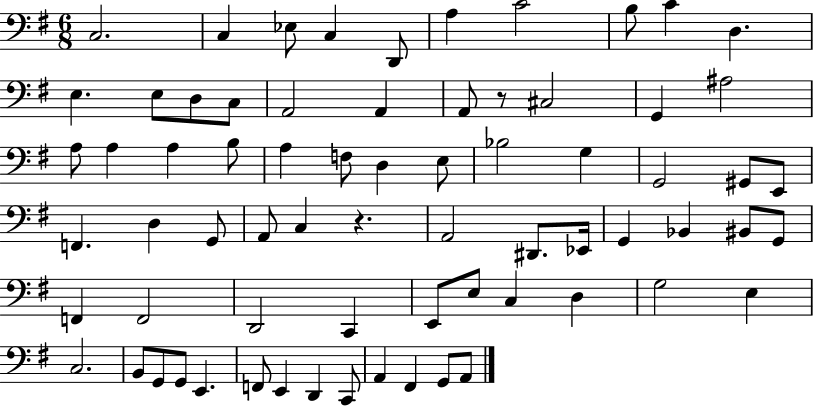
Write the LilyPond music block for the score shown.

{
  \clef bass
  \numericTimeSignature
  \time 6/8
  \key g \major
  c2. | c4 ees8 c4 d,8 | a4 c'2 | b8 c'4 d4. | \break e4. e8 d8 c8 | a,2 a,4 | a,8 r8 cis2 | g,4 ais2 | \break a8 a4 a4 b8 | a4 f8 d4 e8 | bes2 g4 | g,2 gis,8 e,8 | \break f,4. d4 g,8 | a,8 c4 r4. | a,2 dis,8. ees,16 | g,4 bes,4 bis,8 g,8 | \break f,4 f,2 | d,2 c,4 | e,8 e8 c4 d4 | g2 e4 | \break c2. | b,8 g,8 g,8 e,4. | f,8 e,4 d,4 c,8 | a,4 fis,4 g,8 a,8 | \break \bar "|."
}